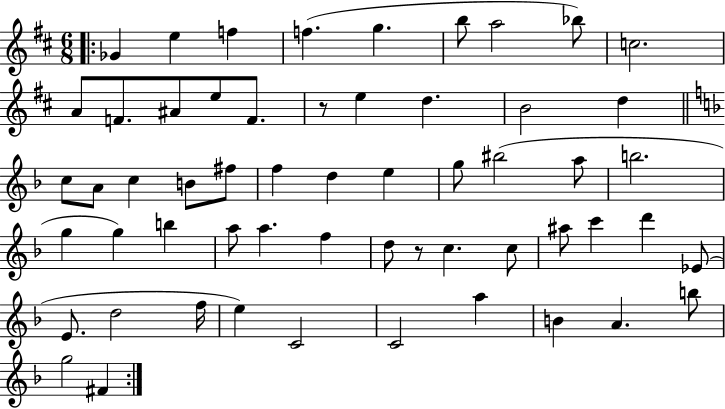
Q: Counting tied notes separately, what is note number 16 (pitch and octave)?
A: D5